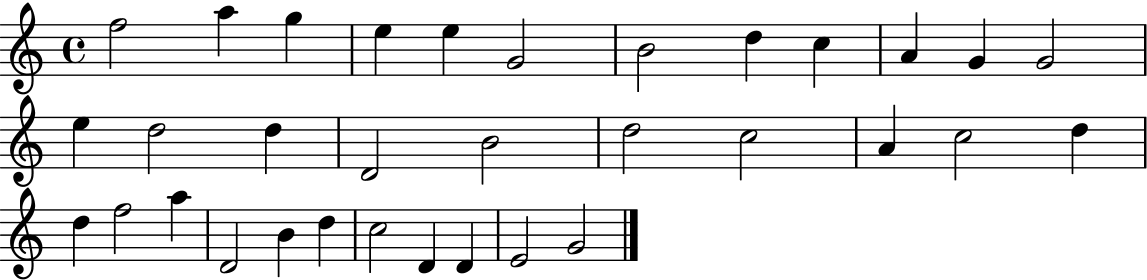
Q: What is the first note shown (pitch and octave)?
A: F5